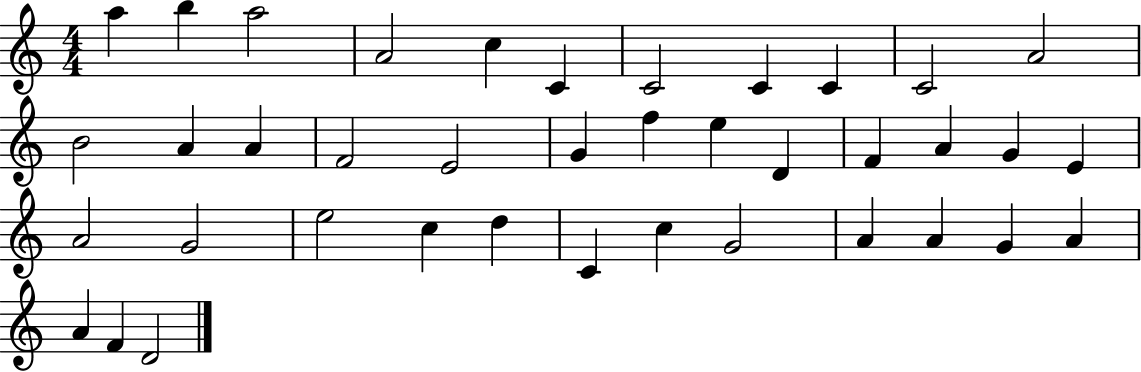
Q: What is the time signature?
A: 4/4